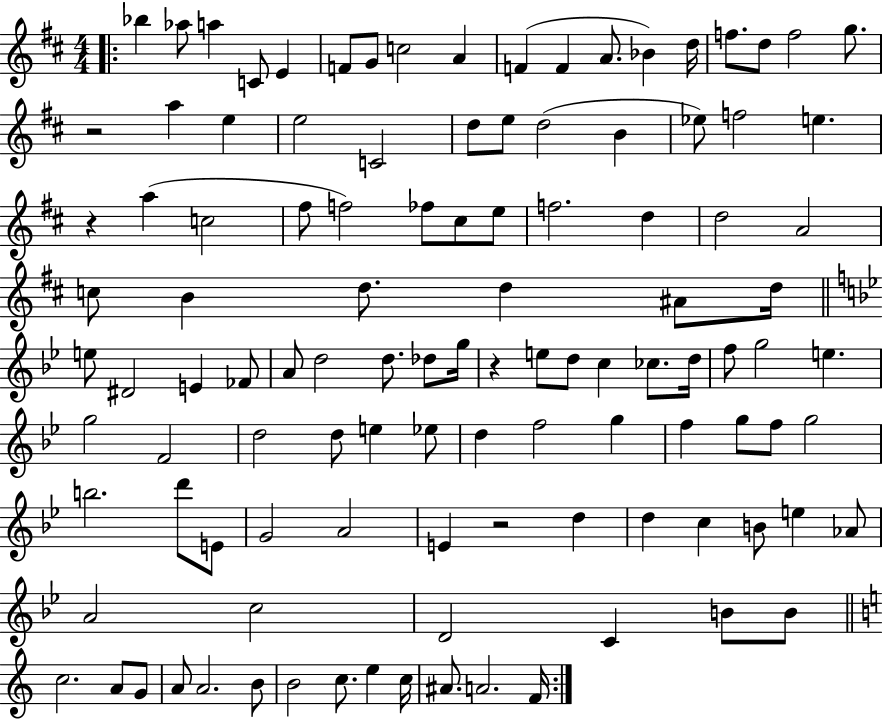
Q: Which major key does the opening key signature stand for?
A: D major